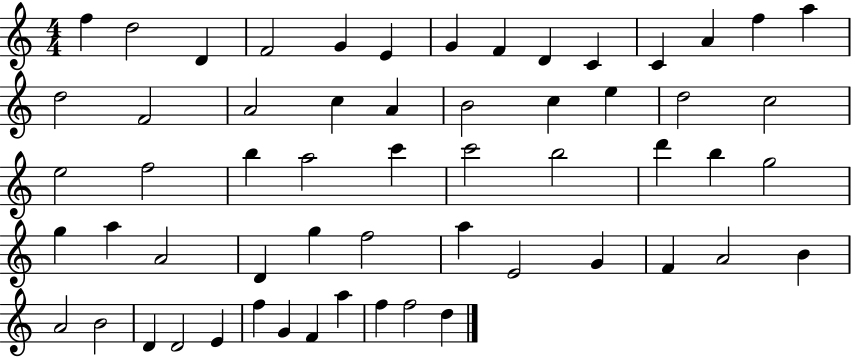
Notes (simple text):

F5/q D5/h D4/q F4/h G4/q E4/q G4/q F4/q D4/q C4/q C4/q A4/q F5/q A5/q D5/h F4/h A4/h C5/q A4/q B4/h C5/q E5/q D5/h C5/h E5/h F5/h B5/q A5/h C6/q C6/h B5/h D6/q B5/q G5/h G5/q A5/q A4/h D4/q G5/q F5/h A5/q E4/h G4/q F4/q A4/h B4/q A4/h B4/h D4/q D4/h E4/q F5/q G4/q F4/q A5/q F5/q F5/h D5/q